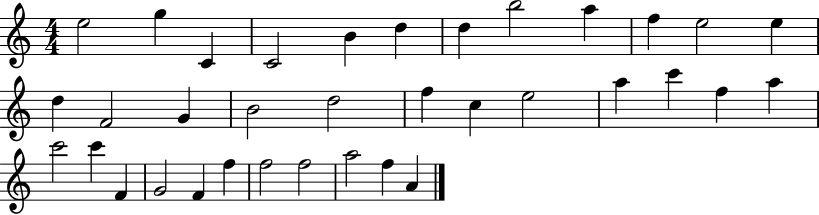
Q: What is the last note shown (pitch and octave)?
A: A4